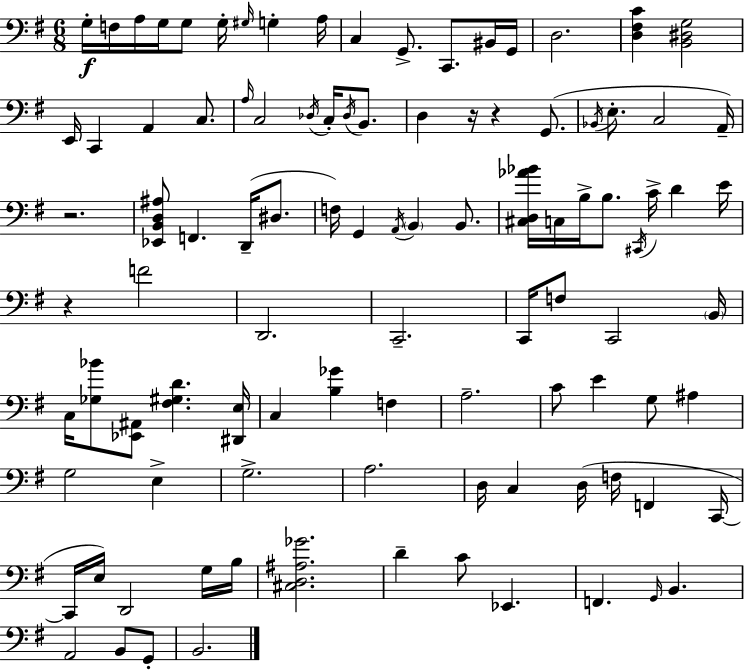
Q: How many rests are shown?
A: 4